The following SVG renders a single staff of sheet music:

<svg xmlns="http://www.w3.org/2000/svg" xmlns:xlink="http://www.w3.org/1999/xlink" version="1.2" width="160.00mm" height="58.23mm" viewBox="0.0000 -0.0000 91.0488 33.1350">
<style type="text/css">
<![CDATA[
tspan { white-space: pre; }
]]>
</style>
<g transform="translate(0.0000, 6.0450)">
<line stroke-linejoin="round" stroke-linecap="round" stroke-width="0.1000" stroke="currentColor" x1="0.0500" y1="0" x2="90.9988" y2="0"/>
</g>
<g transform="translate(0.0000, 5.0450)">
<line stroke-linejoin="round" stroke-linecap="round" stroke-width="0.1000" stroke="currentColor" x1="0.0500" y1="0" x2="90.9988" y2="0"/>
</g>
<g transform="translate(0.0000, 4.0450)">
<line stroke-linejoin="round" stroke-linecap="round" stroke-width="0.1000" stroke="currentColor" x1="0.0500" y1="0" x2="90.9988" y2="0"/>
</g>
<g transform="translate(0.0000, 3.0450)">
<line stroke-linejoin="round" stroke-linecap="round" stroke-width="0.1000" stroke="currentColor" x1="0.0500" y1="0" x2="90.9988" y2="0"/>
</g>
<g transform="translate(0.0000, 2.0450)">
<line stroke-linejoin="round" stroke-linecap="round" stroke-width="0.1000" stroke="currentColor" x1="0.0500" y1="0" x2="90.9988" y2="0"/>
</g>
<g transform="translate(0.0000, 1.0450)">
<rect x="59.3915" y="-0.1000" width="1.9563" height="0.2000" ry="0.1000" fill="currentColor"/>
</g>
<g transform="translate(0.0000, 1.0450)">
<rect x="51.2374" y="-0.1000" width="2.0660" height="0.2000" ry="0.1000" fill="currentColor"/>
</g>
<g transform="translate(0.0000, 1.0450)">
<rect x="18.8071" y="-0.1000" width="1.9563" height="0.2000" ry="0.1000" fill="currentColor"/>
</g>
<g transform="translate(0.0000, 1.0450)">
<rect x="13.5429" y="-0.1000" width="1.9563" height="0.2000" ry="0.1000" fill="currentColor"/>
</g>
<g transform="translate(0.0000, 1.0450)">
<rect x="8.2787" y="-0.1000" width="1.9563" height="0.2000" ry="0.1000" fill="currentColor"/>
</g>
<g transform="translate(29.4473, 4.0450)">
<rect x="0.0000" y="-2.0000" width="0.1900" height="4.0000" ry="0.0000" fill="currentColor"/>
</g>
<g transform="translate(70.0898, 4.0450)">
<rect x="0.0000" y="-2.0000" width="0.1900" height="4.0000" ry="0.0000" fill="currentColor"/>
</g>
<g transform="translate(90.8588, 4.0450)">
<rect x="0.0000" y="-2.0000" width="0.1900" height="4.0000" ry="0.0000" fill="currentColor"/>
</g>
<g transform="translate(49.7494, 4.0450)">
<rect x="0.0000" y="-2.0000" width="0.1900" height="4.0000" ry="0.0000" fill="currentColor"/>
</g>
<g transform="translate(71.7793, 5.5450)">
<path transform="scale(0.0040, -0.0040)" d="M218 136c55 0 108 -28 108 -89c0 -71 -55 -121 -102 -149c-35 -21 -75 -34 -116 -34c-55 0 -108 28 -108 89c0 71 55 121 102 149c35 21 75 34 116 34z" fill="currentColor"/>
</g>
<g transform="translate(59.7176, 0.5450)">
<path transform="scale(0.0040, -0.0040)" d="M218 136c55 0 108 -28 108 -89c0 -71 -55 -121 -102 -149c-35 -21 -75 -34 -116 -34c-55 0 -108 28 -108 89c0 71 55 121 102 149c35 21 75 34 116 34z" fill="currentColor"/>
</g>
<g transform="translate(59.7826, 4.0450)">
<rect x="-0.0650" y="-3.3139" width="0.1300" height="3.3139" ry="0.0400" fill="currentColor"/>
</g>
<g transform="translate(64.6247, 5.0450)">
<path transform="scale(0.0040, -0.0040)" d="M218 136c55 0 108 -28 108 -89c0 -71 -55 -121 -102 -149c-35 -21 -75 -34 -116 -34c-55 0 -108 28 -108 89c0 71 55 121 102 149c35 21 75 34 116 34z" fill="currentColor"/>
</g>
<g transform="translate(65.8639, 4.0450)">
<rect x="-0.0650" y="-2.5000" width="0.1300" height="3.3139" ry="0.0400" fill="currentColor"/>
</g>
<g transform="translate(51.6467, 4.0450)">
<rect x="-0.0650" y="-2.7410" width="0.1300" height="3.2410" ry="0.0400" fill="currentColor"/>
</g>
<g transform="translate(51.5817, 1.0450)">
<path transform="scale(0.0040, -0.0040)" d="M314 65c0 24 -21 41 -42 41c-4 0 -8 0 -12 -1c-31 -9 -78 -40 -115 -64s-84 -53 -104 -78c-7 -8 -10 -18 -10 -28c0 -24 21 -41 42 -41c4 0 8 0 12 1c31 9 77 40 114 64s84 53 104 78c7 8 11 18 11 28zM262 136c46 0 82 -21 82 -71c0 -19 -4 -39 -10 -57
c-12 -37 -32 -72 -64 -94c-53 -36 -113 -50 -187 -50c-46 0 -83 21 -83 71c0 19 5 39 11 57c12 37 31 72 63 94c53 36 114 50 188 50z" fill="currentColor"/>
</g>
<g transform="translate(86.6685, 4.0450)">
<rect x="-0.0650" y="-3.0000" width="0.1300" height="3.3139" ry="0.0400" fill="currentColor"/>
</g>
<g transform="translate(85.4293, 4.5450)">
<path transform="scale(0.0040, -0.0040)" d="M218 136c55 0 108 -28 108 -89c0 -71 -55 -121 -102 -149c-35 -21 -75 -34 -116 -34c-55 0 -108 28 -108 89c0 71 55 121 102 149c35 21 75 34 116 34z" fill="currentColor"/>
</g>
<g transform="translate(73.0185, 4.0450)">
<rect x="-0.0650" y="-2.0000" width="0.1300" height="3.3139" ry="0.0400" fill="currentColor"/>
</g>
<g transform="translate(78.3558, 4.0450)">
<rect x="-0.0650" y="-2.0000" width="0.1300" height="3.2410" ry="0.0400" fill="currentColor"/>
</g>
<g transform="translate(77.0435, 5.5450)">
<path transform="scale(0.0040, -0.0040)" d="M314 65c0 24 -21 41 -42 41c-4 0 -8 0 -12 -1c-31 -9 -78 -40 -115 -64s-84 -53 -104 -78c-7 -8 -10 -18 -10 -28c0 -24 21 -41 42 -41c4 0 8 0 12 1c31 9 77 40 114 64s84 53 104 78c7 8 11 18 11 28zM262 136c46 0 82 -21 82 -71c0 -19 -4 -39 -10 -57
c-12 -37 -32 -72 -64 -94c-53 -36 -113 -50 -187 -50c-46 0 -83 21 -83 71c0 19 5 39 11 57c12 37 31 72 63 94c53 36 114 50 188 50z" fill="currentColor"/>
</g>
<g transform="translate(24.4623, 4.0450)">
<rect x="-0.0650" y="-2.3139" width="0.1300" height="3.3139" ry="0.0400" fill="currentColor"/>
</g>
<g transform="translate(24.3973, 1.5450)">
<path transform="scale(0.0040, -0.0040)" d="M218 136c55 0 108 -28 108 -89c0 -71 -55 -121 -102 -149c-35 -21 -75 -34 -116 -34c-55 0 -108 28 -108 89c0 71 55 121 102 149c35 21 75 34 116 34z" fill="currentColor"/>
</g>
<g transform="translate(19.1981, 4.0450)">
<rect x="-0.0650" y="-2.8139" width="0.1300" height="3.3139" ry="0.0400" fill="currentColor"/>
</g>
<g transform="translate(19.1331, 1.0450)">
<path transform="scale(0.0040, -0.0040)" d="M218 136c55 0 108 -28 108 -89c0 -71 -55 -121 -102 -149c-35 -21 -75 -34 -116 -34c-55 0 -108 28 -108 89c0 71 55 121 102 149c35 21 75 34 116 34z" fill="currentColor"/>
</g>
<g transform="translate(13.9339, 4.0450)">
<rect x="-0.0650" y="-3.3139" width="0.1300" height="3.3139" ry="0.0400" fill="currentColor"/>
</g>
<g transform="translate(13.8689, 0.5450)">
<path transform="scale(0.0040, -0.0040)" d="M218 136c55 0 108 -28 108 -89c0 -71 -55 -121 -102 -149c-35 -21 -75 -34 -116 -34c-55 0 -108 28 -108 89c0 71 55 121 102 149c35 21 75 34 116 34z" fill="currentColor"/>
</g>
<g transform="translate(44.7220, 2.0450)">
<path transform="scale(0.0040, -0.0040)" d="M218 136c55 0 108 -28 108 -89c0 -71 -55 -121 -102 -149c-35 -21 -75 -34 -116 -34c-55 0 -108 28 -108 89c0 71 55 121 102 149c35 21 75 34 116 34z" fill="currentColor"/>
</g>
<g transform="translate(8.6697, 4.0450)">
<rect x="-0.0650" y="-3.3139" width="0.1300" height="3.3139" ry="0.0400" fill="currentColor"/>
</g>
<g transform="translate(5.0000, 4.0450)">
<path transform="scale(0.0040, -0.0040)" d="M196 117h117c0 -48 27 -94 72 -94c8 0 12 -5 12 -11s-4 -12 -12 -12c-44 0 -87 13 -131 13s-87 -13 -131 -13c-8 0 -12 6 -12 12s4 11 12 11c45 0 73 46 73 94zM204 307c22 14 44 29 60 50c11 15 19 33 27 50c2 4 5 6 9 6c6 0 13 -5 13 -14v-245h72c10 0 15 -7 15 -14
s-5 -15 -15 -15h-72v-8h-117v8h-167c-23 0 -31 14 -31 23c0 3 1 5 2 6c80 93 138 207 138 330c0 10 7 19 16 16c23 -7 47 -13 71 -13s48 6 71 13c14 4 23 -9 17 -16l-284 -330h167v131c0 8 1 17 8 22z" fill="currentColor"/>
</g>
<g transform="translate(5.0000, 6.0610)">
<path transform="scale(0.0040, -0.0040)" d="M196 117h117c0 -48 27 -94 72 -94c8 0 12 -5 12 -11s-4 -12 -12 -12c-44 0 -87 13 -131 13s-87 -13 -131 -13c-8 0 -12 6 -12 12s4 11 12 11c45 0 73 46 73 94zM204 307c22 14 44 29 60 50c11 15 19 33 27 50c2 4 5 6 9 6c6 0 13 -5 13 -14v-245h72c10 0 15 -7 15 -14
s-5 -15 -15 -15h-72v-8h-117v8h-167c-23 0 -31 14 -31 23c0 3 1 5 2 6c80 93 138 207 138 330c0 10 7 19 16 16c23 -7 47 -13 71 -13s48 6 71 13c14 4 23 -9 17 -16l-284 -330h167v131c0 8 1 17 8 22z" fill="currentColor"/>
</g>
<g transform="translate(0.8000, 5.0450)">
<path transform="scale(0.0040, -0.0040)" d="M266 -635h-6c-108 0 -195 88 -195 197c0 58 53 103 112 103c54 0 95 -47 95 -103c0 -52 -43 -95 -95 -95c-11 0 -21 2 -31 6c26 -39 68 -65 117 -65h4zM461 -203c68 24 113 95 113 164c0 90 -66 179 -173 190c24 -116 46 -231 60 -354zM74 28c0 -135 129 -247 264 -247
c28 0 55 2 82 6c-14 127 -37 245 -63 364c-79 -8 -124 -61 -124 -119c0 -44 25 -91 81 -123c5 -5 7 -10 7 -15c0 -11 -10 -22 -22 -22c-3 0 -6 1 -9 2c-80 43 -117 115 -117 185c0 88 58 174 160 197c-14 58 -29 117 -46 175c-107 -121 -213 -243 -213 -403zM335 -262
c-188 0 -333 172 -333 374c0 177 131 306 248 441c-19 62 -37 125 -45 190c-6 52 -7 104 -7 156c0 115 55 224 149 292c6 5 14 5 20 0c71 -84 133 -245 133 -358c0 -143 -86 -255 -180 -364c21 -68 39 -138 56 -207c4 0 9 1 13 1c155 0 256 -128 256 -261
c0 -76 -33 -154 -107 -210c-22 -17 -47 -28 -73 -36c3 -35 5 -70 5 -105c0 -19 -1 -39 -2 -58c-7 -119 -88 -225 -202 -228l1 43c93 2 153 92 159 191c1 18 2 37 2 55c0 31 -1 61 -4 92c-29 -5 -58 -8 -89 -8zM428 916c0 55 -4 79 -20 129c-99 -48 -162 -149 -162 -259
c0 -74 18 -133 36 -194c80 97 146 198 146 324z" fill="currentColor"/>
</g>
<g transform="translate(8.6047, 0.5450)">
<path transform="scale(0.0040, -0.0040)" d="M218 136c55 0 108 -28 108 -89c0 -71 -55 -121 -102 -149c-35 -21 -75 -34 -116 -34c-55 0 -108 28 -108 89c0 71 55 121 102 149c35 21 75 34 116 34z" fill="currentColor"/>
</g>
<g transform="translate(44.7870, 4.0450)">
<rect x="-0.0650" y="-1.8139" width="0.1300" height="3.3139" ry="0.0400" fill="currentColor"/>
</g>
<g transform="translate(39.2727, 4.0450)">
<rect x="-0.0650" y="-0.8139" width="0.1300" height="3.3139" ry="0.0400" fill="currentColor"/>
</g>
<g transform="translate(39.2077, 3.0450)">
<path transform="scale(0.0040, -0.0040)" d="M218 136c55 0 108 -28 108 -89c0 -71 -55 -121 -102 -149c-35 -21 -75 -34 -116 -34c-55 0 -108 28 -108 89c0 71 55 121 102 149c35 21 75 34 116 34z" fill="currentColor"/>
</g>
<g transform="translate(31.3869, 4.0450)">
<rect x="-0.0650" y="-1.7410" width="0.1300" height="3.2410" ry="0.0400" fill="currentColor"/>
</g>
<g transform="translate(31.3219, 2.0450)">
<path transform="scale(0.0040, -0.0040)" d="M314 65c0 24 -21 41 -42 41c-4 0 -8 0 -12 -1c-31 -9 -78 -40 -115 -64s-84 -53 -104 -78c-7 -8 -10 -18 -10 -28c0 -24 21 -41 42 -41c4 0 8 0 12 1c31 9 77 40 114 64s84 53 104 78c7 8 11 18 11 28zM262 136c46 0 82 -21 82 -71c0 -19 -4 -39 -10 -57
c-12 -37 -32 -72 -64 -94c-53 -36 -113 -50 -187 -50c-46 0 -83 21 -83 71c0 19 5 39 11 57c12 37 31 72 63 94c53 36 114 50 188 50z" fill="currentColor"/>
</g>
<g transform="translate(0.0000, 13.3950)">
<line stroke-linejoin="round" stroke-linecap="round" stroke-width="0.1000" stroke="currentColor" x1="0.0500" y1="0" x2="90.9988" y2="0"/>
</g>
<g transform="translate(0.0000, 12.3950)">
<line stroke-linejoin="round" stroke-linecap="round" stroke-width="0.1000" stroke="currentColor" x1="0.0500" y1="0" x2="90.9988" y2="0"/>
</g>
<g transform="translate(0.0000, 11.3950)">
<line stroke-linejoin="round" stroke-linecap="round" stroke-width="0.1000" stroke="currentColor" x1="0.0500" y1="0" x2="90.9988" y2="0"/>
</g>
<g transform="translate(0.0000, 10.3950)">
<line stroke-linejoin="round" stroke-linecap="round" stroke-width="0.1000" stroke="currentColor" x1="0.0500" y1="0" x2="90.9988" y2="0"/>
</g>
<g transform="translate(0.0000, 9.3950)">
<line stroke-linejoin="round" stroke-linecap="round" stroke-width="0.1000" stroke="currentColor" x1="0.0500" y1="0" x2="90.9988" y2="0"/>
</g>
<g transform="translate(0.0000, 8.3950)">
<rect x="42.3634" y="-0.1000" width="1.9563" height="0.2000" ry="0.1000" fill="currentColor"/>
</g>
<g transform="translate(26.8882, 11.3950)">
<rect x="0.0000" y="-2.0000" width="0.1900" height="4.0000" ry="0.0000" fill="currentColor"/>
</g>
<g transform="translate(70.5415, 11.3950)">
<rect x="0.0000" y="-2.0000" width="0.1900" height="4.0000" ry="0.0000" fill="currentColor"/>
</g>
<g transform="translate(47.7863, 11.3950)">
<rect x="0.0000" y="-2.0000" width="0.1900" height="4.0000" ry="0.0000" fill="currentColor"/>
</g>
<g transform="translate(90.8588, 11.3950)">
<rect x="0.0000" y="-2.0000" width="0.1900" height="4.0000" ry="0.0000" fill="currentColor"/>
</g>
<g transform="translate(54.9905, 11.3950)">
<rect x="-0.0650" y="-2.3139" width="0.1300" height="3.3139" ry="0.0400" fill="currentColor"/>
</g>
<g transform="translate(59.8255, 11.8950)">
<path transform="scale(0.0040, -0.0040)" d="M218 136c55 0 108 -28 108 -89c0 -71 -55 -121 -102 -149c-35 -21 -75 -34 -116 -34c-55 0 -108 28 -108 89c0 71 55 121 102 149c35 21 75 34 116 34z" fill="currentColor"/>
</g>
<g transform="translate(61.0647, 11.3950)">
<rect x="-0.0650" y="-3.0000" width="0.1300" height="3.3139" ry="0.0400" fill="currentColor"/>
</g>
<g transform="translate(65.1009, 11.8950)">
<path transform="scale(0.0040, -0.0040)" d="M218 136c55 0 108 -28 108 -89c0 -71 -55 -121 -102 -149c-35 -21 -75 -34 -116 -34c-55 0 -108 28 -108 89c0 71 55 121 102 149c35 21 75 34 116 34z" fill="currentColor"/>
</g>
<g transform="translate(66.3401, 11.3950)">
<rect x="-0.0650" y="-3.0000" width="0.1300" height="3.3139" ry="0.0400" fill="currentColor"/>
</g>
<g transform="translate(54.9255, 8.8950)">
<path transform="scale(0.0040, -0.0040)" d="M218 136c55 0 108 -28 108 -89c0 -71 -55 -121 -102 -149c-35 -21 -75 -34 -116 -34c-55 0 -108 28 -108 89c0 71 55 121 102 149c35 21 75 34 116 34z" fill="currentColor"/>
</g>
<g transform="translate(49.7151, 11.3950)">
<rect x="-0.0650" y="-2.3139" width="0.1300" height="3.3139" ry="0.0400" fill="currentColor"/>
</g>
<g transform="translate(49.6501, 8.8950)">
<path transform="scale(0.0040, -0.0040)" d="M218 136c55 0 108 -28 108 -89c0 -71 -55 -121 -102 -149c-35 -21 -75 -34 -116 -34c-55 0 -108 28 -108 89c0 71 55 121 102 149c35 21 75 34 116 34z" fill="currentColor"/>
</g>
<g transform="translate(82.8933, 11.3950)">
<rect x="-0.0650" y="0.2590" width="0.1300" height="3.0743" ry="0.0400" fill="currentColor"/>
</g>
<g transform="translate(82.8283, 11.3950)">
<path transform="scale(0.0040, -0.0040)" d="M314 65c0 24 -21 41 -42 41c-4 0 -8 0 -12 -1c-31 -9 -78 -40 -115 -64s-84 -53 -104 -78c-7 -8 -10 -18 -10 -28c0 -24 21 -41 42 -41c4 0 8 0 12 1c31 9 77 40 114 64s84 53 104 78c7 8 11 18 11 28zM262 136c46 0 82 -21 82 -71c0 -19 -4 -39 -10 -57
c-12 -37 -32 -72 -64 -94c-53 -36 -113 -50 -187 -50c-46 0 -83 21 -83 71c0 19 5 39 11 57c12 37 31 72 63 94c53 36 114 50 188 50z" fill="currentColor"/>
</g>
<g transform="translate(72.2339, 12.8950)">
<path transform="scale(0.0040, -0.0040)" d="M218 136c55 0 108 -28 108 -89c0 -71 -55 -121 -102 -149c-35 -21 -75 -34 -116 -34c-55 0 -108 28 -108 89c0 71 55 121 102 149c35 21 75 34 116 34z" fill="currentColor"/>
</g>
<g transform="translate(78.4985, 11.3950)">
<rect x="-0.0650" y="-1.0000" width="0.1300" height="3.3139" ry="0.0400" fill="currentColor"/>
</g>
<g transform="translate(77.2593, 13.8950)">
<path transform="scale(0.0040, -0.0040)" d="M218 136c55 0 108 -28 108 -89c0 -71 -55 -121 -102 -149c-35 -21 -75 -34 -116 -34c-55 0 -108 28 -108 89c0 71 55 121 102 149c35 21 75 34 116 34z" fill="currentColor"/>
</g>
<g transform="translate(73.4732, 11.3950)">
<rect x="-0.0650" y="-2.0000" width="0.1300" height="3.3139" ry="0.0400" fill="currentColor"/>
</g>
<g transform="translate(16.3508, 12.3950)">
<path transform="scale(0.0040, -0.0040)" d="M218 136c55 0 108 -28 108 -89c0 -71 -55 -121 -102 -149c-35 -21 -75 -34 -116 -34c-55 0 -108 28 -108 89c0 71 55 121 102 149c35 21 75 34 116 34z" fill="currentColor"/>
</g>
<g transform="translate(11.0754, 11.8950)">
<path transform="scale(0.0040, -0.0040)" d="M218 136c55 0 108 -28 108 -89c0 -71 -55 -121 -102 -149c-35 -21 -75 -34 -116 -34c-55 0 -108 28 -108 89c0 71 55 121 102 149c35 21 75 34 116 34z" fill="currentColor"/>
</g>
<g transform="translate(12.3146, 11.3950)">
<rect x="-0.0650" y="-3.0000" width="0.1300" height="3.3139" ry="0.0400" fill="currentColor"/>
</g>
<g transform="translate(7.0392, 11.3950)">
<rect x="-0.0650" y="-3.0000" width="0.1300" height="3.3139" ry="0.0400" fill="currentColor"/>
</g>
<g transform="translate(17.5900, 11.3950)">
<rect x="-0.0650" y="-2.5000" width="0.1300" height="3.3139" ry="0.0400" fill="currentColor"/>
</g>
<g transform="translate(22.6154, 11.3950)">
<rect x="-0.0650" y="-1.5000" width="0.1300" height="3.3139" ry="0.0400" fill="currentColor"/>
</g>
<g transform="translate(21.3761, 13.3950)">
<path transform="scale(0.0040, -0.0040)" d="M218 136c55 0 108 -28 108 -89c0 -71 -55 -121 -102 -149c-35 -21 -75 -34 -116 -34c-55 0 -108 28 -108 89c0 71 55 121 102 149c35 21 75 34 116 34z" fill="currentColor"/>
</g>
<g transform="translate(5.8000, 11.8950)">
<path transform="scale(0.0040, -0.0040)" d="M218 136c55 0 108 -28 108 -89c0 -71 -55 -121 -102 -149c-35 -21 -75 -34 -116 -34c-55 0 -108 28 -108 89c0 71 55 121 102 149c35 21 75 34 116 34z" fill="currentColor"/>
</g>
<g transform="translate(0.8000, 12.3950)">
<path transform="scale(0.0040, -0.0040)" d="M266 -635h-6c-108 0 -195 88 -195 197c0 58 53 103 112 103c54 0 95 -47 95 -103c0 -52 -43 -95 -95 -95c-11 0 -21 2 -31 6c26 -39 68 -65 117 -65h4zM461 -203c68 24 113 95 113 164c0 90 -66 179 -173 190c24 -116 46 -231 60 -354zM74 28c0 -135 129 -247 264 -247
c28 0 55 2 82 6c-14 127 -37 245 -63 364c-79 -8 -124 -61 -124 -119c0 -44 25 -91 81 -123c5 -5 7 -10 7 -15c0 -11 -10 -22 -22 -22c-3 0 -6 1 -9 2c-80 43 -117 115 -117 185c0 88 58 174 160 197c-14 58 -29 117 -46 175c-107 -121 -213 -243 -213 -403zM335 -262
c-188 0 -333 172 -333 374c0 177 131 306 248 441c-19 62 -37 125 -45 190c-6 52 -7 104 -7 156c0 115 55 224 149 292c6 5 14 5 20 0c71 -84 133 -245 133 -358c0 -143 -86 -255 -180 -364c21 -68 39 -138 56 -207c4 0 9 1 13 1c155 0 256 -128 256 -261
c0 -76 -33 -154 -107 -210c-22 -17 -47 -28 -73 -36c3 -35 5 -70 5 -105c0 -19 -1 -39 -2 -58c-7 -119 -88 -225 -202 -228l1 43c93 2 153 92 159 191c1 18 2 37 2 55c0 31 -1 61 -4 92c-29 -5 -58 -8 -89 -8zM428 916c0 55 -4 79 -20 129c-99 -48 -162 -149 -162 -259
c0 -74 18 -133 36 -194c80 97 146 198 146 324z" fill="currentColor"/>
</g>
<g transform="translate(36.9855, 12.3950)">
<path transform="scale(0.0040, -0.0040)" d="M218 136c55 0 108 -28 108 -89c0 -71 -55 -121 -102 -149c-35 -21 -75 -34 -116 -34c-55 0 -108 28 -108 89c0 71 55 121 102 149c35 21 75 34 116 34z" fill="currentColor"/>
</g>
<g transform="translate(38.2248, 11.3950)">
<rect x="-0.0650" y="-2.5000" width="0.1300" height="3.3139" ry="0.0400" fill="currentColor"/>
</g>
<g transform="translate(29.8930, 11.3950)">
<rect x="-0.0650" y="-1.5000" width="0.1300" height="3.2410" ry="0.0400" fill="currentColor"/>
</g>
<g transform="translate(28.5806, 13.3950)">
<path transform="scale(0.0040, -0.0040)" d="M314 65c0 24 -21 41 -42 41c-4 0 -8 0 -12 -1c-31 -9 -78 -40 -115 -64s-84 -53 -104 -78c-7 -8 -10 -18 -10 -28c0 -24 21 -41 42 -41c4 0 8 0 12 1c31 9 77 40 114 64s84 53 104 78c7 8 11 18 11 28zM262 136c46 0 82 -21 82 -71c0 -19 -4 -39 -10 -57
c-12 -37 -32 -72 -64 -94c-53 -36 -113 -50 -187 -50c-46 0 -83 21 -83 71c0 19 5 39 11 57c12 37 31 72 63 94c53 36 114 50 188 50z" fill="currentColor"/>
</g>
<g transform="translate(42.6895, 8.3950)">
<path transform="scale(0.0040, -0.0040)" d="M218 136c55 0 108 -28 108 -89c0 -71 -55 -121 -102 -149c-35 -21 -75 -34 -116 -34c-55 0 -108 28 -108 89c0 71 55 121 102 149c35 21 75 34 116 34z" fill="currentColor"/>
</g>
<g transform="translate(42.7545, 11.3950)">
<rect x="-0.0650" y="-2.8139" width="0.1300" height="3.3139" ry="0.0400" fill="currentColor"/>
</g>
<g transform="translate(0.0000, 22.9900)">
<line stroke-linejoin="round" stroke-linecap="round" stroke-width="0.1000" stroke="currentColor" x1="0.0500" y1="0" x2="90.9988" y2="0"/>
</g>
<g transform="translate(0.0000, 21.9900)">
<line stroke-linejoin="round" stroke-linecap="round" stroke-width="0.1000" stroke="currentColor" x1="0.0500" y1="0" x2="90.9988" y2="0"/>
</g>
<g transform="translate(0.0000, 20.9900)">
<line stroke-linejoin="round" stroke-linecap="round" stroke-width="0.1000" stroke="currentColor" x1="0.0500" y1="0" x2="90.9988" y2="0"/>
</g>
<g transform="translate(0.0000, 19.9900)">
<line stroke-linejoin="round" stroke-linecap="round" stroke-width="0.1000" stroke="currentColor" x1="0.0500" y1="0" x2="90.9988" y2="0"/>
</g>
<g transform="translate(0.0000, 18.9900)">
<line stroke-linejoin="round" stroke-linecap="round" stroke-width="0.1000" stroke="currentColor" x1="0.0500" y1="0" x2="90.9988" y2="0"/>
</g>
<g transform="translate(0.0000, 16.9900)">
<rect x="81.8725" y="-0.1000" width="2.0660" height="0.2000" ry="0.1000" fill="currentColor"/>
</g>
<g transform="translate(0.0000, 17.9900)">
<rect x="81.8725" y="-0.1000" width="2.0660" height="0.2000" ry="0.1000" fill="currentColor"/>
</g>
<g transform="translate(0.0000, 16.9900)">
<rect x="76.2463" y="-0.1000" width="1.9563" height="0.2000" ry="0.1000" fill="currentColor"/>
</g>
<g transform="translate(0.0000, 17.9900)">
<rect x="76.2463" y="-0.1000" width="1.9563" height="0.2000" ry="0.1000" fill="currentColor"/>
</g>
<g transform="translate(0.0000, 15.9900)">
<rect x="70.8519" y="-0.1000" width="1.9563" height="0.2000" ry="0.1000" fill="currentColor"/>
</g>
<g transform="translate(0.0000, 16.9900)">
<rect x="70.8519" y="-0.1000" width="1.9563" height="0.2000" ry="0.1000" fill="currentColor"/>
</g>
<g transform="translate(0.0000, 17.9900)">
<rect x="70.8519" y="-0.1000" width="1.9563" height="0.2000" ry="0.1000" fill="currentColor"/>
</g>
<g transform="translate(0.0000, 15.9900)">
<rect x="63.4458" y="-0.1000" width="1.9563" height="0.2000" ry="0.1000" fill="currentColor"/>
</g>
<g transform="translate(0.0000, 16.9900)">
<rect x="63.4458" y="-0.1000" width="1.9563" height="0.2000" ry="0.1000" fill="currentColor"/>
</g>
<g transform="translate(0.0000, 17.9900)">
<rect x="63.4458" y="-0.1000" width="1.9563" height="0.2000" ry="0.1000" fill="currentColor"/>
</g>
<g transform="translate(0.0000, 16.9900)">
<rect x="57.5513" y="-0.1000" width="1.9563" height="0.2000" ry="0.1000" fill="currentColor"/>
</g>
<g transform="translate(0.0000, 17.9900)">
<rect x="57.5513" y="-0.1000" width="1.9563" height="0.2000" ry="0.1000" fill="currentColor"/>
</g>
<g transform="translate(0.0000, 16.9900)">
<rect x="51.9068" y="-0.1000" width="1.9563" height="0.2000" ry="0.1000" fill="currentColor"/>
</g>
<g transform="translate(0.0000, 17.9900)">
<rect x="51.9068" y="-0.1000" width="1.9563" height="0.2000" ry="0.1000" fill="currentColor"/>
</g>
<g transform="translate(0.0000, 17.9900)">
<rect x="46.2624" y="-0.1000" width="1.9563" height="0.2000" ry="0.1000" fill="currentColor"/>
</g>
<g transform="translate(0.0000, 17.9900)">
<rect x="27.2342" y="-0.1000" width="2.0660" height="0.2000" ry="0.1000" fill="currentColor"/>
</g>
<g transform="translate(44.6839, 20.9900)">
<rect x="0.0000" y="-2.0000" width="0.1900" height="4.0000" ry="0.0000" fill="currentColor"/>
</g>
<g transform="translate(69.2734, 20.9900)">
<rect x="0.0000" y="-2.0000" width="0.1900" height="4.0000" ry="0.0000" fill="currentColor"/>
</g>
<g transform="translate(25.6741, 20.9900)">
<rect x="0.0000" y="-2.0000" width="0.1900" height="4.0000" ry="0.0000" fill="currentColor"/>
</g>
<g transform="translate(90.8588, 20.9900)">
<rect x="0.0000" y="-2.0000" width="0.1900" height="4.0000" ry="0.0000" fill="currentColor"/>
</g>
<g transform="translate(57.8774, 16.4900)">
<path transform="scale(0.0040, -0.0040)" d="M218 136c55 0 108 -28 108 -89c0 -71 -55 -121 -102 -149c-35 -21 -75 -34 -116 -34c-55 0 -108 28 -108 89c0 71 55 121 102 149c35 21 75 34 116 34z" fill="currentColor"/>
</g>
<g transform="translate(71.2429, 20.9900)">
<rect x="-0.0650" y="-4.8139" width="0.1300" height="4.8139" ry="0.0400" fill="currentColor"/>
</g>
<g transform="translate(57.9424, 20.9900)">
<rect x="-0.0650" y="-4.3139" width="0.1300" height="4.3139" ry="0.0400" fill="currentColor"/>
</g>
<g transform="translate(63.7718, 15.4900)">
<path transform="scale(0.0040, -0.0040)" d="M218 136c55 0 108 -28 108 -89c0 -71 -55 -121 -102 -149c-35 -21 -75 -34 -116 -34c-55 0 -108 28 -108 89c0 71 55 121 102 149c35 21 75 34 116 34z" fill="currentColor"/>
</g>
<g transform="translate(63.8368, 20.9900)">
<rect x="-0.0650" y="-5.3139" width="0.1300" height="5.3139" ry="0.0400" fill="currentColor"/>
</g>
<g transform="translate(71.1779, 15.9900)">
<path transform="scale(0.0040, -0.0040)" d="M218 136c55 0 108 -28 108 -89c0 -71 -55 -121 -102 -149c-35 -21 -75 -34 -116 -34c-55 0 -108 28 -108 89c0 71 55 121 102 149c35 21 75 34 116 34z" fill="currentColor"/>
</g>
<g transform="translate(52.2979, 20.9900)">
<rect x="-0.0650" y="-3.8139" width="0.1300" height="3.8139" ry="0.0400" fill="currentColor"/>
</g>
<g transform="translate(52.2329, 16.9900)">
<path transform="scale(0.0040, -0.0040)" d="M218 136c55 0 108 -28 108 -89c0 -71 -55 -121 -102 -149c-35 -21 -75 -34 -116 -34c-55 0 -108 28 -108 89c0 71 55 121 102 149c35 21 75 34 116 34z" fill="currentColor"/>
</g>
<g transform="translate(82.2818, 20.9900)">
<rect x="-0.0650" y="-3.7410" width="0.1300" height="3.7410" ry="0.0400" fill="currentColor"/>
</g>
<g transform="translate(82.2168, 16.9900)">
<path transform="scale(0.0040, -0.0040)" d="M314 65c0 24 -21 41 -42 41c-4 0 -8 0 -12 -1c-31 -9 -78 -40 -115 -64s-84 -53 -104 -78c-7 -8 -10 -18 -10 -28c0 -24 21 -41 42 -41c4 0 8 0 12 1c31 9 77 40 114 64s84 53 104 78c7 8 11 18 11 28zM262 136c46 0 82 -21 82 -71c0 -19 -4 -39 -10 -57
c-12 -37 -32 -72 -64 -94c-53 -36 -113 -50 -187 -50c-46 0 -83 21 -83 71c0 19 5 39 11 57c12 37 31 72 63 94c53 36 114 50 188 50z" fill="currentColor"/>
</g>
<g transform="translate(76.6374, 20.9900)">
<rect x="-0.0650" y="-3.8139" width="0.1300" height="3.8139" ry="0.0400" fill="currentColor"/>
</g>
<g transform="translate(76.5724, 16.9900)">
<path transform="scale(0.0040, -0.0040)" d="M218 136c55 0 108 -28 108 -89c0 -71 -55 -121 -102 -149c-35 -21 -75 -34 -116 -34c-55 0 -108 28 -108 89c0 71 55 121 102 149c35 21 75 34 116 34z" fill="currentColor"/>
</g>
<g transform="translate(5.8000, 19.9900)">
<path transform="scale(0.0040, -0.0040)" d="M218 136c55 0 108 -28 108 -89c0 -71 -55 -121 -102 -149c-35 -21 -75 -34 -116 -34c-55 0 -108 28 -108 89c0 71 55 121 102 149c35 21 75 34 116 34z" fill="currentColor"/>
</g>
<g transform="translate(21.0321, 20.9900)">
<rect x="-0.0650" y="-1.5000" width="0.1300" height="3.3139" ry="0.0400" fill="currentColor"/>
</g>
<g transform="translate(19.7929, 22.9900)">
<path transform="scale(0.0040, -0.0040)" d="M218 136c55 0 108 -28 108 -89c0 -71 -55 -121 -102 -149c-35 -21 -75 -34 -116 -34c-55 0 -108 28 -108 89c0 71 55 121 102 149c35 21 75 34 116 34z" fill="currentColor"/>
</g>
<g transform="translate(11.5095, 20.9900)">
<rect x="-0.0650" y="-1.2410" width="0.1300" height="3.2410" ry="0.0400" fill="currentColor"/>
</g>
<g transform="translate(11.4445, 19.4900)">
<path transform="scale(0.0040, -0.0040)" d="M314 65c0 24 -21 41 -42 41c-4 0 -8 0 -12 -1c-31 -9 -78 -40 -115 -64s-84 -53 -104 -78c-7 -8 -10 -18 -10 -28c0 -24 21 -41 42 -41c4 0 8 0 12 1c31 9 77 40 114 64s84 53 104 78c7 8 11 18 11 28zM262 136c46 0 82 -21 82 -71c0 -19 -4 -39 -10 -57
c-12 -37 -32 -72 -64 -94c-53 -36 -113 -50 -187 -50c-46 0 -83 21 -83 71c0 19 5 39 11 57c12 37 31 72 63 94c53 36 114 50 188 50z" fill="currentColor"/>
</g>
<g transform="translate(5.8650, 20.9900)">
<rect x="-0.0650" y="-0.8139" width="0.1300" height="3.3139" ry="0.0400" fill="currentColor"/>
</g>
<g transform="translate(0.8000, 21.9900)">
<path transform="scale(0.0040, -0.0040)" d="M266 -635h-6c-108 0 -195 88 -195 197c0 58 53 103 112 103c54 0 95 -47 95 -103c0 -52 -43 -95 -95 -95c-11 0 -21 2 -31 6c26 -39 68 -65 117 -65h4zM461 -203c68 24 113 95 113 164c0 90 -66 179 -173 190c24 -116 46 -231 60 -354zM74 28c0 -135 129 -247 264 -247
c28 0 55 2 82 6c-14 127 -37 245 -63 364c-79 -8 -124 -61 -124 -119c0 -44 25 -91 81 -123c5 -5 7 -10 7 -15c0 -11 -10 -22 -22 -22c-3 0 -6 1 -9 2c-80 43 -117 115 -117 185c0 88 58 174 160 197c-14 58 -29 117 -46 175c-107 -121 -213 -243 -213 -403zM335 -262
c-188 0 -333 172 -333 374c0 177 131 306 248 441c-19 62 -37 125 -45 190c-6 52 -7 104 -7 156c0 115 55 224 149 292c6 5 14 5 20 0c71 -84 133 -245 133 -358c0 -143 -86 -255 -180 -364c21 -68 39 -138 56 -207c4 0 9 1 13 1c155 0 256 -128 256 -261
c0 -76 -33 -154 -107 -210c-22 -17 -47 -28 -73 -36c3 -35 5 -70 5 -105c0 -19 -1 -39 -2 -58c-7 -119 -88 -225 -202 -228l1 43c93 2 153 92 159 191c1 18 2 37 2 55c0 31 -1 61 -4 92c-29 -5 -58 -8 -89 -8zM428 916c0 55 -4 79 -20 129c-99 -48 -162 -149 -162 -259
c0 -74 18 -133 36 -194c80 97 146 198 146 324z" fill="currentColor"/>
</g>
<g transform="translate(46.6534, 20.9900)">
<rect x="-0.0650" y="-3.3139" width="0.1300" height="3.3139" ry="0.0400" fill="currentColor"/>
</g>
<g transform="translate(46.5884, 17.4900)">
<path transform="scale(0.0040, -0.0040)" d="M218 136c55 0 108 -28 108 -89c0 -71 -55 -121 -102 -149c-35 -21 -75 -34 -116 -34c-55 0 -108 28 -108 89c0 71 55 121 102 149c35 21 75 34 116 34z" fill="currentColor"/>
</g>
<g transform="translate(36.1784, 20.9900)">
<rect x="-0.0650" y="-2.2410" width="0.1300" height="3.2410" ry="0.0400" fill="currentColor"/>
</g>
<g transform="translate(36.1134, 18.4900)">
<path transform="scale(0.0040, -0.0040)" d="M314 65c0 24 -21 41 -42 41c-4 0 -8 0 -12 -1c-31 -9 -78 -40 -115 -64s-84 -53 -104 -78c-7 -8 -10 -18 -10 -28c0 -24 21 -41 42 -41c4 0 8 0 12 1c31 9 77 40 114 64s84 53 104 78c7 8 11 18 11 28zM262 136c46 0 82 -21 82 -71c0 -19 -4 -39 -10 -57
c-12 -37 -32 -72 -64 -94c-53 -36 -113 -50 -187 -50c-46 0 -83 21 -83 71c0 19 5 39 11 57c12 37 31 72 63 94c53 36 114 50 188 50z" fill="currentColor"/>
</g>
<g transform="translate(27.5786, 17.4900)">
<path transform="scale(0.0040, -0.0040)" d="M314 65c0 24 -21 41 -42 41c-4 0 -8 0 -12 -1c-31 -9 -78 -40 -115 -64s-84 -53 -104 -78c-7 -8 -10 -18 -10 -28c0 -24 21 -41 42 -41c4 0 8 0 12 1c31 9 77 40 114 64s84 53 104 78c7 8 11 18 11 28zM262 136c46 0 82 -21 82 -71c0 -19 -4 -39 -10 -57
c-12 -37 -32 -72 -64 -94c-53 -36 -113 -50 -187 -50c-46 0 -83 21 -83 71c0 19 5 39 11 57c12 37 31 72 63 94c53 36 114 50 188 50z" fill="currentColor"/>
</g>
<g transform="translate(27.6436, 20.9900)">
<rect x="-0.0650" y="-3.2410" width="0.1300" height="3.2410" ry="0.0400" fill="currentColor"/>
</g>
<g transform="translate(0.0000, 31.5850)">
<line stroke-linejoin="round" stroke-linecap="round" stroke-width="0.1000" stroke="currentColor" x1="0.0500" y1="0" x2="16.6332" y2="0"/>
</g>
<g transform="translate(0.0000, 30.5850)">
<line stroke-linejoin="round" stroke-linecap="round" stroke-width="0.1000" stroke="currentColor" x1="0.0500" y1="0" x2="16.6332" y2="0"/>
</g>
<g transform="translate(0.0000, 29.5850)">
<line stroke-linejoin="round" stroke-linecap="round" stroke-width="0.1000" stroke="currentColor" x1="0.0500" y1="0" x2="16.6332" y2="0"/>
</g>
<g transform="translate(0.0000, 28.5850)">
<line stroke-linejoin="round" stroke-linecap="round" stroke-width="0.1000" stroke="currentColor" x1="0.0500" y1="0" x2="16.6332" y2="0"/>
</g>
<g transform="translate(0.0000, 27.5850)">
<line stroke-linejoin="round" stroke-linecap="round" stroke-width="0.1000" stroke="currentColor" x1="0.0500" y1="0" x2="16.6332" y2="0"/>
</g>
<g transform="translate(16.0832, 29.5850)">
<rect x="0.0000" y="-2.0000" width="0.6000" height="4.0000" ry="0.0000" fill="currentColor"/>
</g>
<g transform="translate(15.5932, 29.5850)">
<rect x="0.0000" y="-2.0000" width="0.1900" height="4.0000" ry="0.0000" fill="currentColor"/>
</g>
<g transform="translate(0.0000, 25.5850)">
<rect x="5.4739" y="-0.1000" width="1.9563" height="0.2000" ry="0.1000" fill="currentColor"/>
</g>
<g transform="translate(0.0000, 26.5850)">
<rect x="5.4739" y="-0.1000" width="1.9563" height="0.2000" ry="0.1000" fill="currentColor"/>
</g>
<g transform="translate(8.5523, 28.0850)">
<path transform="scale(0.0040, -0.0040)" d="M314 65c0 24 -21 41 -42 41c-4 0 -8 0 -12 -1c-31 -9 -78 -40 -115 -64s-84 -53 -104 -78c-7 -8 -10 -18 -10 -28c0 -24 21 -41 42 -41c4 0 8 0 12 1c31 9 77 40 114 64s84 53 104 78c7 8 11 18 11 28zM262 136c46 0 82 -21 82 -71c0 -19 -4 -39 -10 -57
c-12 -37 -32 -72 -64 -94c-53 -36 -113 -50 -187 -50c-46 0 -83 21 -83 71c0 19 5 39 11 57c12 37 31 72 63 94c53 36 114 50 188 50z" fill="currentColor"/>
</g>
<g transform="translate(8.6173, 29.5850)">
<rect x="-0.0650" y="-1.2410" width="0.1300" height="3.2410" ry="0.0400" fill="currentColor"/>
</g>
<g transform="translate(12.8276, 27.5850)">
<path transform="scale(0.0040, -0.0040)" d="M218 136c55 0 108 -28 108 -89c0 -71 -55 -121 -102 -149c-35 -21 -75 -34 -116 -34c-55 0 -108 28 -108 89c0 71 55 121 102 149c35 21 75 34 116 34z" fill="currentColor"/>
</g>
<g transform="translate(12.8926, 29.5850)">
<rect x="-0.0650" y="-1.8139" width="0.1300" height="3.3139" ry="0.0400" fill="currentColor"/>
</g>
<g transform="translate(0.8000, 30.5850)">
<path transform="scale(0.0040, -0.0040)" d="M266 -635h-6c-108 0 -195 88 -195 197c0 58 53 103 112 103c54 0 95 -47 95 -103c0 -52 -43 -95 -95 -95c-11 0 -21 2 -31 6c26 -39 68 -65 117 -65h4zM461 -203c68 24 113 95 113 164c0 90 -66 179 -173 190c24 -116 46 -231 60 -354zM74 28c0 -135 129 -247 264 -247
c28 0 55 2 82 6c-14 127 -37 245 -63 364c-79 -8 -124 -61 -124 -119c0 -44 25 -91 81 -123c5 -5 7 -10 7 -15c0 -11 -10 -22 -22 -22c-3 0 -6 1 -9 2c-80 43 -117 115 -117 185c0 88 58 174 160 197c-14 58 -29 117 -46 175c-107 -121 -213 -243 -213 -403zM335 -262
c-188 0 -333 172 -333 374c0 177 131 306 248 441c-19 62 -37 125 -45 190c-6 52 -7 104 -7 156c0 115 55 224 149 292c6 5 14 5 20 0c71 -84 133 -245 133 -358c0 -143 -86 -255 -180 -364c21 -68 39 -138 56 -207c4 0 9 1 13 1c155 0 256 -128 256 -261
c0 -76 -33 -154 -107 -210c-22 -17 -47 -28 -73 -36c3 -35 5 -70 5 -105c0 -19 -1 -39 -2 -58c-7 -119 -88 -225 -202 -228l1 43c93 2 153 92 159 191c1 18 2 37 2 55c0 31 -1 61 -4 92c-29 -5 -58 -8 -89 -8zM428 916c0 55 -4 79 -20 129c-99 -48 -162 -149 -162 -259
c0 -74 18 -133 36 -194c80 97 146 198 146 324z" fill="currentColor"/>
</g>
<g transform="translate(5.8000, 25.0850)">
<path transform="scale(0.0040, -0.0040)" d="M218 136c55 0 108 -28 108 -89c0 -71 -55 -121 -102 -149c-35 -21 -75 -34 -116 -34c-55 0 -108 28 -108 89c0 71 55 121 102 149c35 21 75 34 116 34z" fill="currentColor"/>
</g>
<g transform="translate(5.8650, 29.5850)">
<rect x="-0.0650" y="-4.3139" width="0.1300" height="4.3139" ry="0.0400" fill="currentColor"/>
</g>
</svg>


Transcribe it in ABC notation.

X:1
T:
M:4/4
L:1/8
K:C
b2 b2 a2 g2 | f4 d2 f2 | a4 b2 G2 | F2 F4 A2 |
A2 A2 G2 E2 | E4 G2 a2 | g2 g2 A2 A2 | F2 D2 B4 |
d2 e4 E2 | b4 g4 | b2 c'2 d'2 f'2 | e'2 c'2 c'4 |
d'2 e4 f2 |]